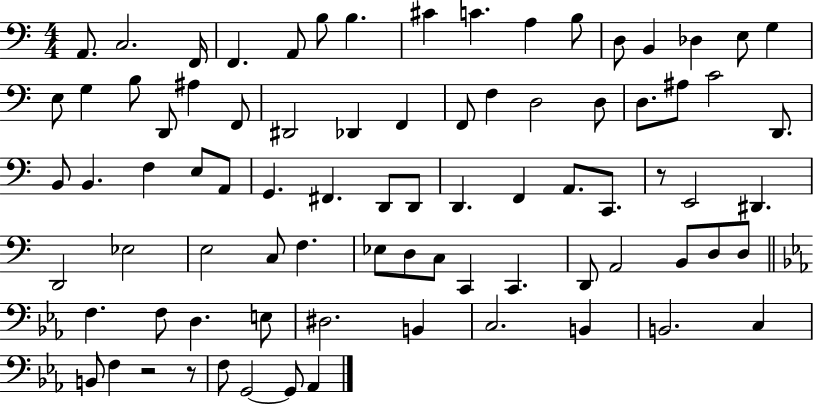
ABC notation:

X:1
T:
M:4/4
L:1/8
K:C clef=bass
A,,3/2 C,6 F,,/2 | F,,3 A,, B, B,3 | ^C2 =C3 A,2 B, | D, B,,2 _D,2 E, G,2 |
E, G,2 B, D,, ^A,2 F,, | ^D,,4 _D,,2 F,,2 | F,, F,2 D,4 D, | D,3/2 ^A, C4 D,,3/2 |
B,, B,,3 F,2 E, A,, | G,,3 ^F,,3 D,, D,, | D,,3 F,,2 A,,3/2 C,,3/2 | z E,,4 ^D,,3 |
D,,4 _E,4 | E,4 C, F,3 | _E, D, C, C,,2 C,,3 | D,, A,,4 B,, D, D, ||
K:Eb clef=bass
F,3 F, D,3 =E, | ^D,6 =B,,2 | C,6 =B,,2 | =B,,6 C,2 |
=B,, F,2 z4 z | F, G,,4- G,, A,,2 |]